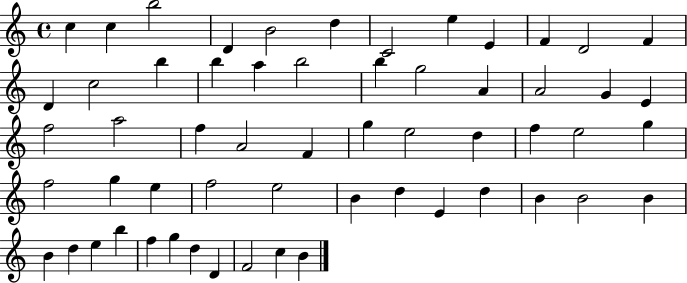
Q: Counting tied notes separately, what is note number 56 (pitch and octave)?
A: F4